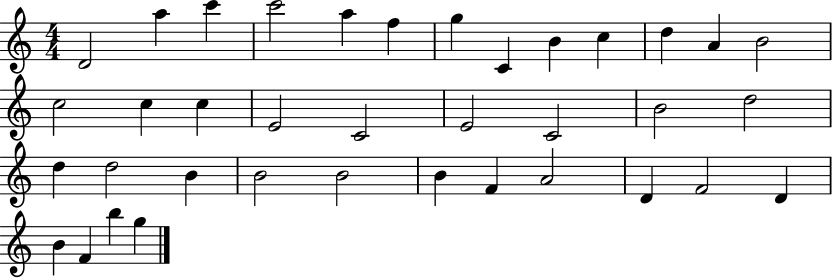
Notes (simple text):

D4/h A5/q C6/q C6/h A5/q F5/q G5/q C4/q B4/q C5/q D5/q A4/q B4/h C5/h C5/q C5/q E4/h C4/h E4/h C4/h B4/h D5/h D5/q D5/h B4/q B4/h B4/h B4/q F4/q A4/h D4/q F4/h D4/q B4/q F4/q B5/q G5/q